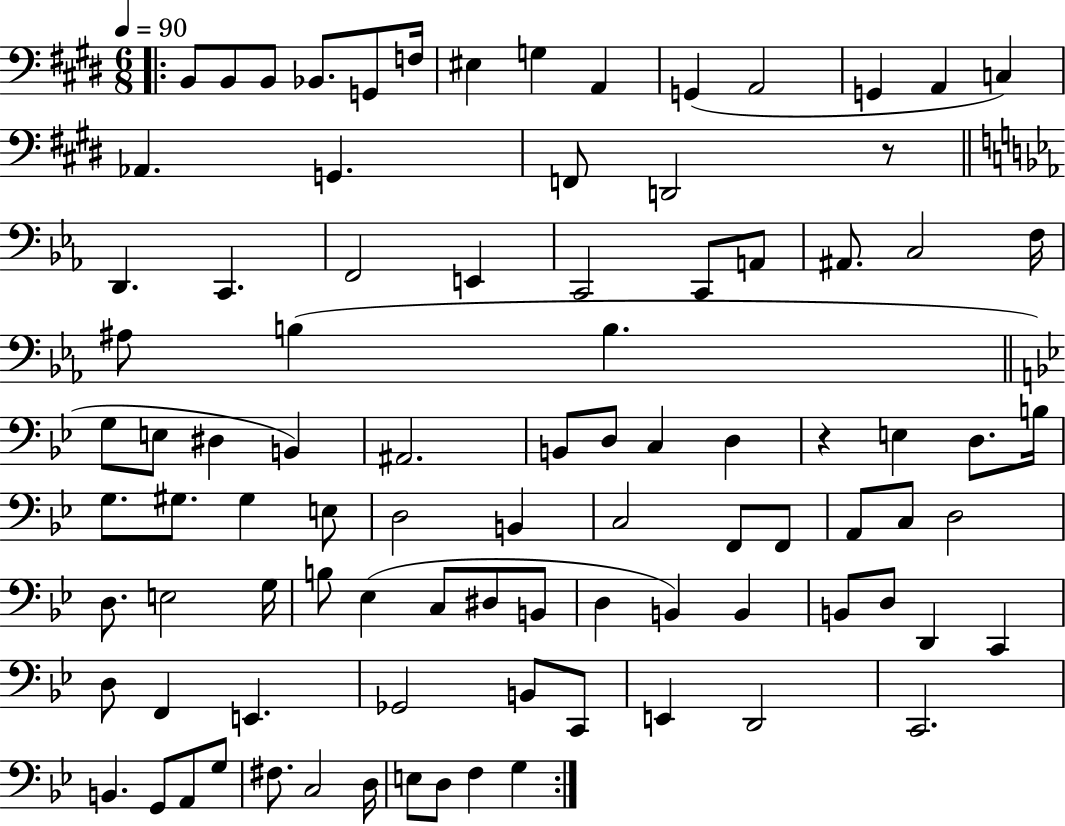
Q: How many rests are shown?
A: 2